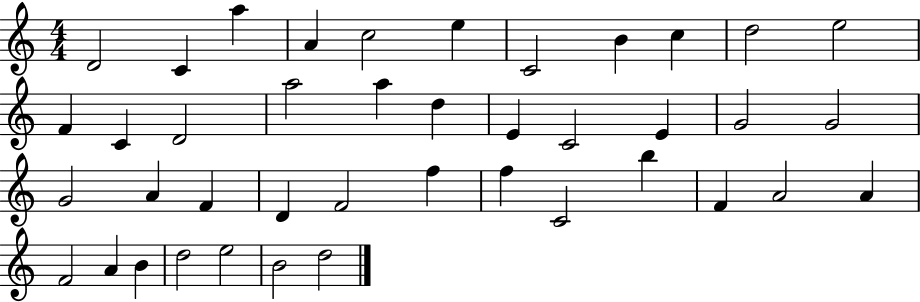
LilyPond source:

{
  \clef treble
  \numericTimeSignature
  \time 4/4
  \key c \major
  d'2 c'4 a''4 | a'4 c''2 e''4 | c'2 b'4 c''4 | d''2 e''2 | \break f'4 c'4 d'2 | a''2 a''4 d''4 | e'4 c'2 e'4 | g'2 g'2 | \break g'2 a'4 f'4 | d'4 f'2 f''4 | f''4 c'2 b''4 | f'4 a'2 a'4 | \break f'2 a'4 b'4 | d''2 e''2 | b'2 d''2 | \bar "|."
}